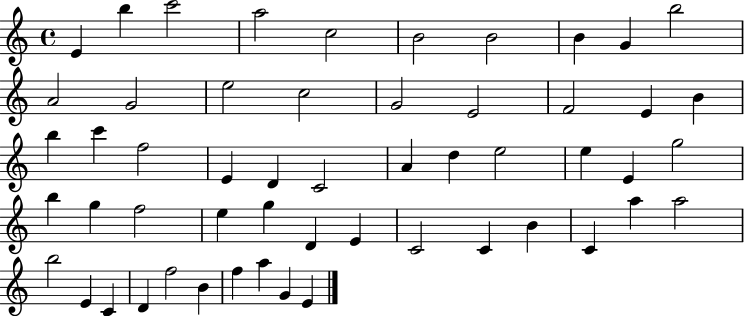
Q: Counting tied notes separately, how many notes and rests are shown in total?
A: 54